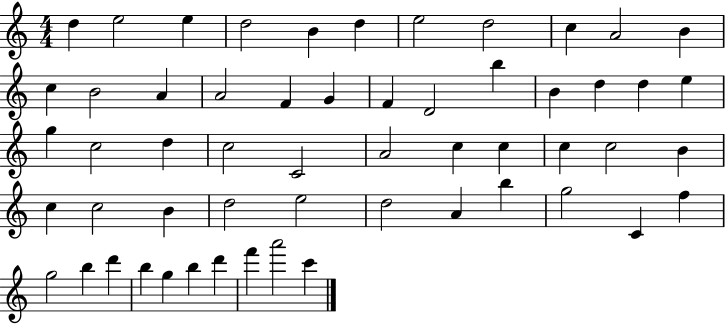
D5/q E5/h E5/q D5/h B4/q D5/q E5/h D5/h C5/q A4/h B4/q C5/q B4/h A4/q A4/h F4/q G4/q F4/q D4/h B5/q B4/q D5/q D5/q E5/q G5/q C5/h D5/q C5/h C4/h A4/h C5/q C5/q C5/q C5/h B4/q C5/q C5/h B4/q D5/h E5/h D5/h A4/q B5/q G5/h C4/q F5/q G5/h B5/q D6/q B5/q G5/q B5/q D6/q F6/q A6/h C6/q